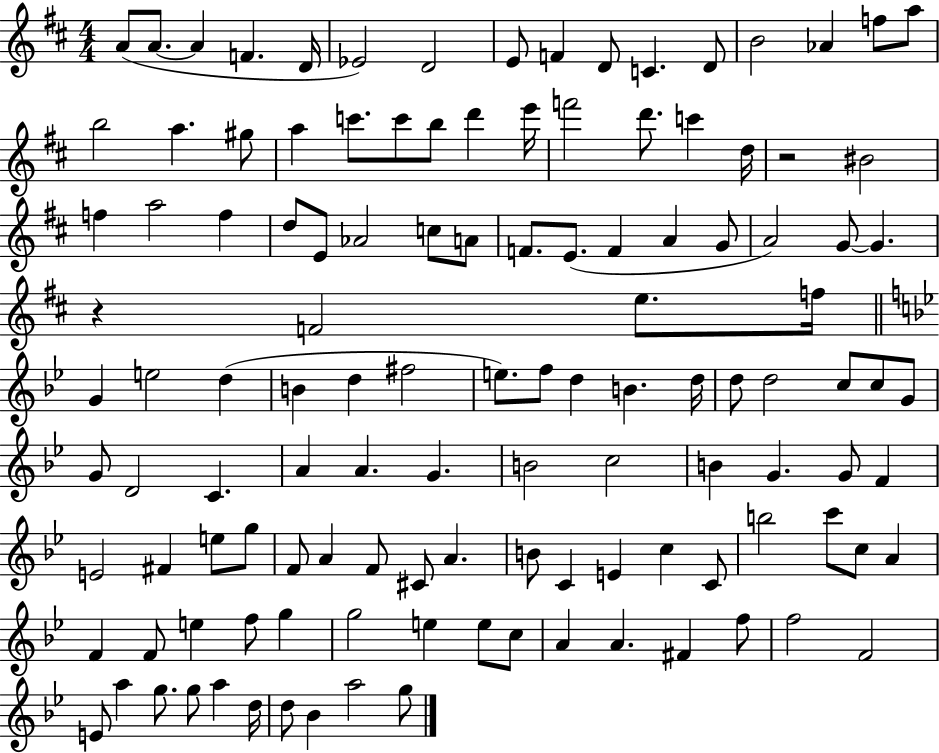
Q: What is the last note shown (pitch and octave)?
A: G5